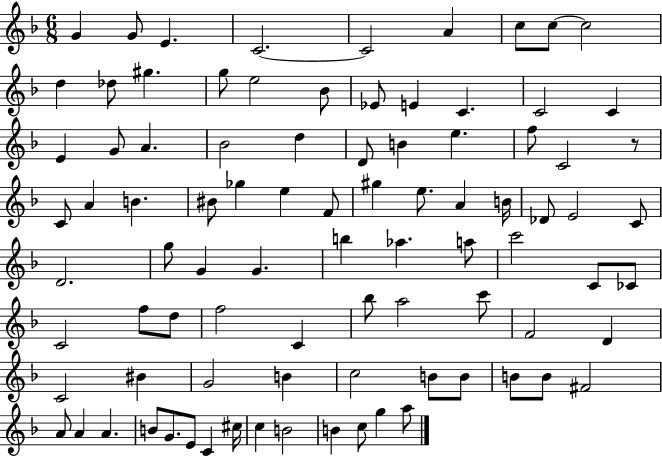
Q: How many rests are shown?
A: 1